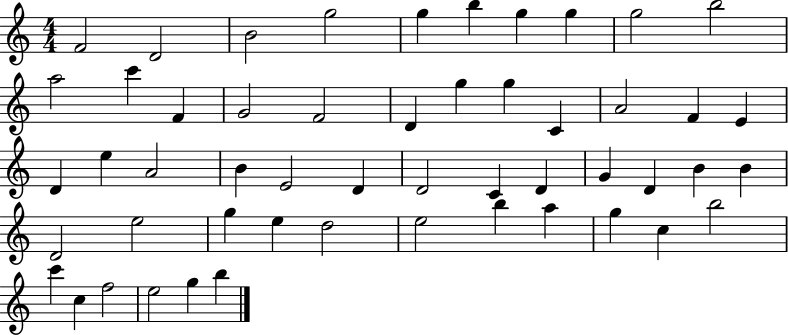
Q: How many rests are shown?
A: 0